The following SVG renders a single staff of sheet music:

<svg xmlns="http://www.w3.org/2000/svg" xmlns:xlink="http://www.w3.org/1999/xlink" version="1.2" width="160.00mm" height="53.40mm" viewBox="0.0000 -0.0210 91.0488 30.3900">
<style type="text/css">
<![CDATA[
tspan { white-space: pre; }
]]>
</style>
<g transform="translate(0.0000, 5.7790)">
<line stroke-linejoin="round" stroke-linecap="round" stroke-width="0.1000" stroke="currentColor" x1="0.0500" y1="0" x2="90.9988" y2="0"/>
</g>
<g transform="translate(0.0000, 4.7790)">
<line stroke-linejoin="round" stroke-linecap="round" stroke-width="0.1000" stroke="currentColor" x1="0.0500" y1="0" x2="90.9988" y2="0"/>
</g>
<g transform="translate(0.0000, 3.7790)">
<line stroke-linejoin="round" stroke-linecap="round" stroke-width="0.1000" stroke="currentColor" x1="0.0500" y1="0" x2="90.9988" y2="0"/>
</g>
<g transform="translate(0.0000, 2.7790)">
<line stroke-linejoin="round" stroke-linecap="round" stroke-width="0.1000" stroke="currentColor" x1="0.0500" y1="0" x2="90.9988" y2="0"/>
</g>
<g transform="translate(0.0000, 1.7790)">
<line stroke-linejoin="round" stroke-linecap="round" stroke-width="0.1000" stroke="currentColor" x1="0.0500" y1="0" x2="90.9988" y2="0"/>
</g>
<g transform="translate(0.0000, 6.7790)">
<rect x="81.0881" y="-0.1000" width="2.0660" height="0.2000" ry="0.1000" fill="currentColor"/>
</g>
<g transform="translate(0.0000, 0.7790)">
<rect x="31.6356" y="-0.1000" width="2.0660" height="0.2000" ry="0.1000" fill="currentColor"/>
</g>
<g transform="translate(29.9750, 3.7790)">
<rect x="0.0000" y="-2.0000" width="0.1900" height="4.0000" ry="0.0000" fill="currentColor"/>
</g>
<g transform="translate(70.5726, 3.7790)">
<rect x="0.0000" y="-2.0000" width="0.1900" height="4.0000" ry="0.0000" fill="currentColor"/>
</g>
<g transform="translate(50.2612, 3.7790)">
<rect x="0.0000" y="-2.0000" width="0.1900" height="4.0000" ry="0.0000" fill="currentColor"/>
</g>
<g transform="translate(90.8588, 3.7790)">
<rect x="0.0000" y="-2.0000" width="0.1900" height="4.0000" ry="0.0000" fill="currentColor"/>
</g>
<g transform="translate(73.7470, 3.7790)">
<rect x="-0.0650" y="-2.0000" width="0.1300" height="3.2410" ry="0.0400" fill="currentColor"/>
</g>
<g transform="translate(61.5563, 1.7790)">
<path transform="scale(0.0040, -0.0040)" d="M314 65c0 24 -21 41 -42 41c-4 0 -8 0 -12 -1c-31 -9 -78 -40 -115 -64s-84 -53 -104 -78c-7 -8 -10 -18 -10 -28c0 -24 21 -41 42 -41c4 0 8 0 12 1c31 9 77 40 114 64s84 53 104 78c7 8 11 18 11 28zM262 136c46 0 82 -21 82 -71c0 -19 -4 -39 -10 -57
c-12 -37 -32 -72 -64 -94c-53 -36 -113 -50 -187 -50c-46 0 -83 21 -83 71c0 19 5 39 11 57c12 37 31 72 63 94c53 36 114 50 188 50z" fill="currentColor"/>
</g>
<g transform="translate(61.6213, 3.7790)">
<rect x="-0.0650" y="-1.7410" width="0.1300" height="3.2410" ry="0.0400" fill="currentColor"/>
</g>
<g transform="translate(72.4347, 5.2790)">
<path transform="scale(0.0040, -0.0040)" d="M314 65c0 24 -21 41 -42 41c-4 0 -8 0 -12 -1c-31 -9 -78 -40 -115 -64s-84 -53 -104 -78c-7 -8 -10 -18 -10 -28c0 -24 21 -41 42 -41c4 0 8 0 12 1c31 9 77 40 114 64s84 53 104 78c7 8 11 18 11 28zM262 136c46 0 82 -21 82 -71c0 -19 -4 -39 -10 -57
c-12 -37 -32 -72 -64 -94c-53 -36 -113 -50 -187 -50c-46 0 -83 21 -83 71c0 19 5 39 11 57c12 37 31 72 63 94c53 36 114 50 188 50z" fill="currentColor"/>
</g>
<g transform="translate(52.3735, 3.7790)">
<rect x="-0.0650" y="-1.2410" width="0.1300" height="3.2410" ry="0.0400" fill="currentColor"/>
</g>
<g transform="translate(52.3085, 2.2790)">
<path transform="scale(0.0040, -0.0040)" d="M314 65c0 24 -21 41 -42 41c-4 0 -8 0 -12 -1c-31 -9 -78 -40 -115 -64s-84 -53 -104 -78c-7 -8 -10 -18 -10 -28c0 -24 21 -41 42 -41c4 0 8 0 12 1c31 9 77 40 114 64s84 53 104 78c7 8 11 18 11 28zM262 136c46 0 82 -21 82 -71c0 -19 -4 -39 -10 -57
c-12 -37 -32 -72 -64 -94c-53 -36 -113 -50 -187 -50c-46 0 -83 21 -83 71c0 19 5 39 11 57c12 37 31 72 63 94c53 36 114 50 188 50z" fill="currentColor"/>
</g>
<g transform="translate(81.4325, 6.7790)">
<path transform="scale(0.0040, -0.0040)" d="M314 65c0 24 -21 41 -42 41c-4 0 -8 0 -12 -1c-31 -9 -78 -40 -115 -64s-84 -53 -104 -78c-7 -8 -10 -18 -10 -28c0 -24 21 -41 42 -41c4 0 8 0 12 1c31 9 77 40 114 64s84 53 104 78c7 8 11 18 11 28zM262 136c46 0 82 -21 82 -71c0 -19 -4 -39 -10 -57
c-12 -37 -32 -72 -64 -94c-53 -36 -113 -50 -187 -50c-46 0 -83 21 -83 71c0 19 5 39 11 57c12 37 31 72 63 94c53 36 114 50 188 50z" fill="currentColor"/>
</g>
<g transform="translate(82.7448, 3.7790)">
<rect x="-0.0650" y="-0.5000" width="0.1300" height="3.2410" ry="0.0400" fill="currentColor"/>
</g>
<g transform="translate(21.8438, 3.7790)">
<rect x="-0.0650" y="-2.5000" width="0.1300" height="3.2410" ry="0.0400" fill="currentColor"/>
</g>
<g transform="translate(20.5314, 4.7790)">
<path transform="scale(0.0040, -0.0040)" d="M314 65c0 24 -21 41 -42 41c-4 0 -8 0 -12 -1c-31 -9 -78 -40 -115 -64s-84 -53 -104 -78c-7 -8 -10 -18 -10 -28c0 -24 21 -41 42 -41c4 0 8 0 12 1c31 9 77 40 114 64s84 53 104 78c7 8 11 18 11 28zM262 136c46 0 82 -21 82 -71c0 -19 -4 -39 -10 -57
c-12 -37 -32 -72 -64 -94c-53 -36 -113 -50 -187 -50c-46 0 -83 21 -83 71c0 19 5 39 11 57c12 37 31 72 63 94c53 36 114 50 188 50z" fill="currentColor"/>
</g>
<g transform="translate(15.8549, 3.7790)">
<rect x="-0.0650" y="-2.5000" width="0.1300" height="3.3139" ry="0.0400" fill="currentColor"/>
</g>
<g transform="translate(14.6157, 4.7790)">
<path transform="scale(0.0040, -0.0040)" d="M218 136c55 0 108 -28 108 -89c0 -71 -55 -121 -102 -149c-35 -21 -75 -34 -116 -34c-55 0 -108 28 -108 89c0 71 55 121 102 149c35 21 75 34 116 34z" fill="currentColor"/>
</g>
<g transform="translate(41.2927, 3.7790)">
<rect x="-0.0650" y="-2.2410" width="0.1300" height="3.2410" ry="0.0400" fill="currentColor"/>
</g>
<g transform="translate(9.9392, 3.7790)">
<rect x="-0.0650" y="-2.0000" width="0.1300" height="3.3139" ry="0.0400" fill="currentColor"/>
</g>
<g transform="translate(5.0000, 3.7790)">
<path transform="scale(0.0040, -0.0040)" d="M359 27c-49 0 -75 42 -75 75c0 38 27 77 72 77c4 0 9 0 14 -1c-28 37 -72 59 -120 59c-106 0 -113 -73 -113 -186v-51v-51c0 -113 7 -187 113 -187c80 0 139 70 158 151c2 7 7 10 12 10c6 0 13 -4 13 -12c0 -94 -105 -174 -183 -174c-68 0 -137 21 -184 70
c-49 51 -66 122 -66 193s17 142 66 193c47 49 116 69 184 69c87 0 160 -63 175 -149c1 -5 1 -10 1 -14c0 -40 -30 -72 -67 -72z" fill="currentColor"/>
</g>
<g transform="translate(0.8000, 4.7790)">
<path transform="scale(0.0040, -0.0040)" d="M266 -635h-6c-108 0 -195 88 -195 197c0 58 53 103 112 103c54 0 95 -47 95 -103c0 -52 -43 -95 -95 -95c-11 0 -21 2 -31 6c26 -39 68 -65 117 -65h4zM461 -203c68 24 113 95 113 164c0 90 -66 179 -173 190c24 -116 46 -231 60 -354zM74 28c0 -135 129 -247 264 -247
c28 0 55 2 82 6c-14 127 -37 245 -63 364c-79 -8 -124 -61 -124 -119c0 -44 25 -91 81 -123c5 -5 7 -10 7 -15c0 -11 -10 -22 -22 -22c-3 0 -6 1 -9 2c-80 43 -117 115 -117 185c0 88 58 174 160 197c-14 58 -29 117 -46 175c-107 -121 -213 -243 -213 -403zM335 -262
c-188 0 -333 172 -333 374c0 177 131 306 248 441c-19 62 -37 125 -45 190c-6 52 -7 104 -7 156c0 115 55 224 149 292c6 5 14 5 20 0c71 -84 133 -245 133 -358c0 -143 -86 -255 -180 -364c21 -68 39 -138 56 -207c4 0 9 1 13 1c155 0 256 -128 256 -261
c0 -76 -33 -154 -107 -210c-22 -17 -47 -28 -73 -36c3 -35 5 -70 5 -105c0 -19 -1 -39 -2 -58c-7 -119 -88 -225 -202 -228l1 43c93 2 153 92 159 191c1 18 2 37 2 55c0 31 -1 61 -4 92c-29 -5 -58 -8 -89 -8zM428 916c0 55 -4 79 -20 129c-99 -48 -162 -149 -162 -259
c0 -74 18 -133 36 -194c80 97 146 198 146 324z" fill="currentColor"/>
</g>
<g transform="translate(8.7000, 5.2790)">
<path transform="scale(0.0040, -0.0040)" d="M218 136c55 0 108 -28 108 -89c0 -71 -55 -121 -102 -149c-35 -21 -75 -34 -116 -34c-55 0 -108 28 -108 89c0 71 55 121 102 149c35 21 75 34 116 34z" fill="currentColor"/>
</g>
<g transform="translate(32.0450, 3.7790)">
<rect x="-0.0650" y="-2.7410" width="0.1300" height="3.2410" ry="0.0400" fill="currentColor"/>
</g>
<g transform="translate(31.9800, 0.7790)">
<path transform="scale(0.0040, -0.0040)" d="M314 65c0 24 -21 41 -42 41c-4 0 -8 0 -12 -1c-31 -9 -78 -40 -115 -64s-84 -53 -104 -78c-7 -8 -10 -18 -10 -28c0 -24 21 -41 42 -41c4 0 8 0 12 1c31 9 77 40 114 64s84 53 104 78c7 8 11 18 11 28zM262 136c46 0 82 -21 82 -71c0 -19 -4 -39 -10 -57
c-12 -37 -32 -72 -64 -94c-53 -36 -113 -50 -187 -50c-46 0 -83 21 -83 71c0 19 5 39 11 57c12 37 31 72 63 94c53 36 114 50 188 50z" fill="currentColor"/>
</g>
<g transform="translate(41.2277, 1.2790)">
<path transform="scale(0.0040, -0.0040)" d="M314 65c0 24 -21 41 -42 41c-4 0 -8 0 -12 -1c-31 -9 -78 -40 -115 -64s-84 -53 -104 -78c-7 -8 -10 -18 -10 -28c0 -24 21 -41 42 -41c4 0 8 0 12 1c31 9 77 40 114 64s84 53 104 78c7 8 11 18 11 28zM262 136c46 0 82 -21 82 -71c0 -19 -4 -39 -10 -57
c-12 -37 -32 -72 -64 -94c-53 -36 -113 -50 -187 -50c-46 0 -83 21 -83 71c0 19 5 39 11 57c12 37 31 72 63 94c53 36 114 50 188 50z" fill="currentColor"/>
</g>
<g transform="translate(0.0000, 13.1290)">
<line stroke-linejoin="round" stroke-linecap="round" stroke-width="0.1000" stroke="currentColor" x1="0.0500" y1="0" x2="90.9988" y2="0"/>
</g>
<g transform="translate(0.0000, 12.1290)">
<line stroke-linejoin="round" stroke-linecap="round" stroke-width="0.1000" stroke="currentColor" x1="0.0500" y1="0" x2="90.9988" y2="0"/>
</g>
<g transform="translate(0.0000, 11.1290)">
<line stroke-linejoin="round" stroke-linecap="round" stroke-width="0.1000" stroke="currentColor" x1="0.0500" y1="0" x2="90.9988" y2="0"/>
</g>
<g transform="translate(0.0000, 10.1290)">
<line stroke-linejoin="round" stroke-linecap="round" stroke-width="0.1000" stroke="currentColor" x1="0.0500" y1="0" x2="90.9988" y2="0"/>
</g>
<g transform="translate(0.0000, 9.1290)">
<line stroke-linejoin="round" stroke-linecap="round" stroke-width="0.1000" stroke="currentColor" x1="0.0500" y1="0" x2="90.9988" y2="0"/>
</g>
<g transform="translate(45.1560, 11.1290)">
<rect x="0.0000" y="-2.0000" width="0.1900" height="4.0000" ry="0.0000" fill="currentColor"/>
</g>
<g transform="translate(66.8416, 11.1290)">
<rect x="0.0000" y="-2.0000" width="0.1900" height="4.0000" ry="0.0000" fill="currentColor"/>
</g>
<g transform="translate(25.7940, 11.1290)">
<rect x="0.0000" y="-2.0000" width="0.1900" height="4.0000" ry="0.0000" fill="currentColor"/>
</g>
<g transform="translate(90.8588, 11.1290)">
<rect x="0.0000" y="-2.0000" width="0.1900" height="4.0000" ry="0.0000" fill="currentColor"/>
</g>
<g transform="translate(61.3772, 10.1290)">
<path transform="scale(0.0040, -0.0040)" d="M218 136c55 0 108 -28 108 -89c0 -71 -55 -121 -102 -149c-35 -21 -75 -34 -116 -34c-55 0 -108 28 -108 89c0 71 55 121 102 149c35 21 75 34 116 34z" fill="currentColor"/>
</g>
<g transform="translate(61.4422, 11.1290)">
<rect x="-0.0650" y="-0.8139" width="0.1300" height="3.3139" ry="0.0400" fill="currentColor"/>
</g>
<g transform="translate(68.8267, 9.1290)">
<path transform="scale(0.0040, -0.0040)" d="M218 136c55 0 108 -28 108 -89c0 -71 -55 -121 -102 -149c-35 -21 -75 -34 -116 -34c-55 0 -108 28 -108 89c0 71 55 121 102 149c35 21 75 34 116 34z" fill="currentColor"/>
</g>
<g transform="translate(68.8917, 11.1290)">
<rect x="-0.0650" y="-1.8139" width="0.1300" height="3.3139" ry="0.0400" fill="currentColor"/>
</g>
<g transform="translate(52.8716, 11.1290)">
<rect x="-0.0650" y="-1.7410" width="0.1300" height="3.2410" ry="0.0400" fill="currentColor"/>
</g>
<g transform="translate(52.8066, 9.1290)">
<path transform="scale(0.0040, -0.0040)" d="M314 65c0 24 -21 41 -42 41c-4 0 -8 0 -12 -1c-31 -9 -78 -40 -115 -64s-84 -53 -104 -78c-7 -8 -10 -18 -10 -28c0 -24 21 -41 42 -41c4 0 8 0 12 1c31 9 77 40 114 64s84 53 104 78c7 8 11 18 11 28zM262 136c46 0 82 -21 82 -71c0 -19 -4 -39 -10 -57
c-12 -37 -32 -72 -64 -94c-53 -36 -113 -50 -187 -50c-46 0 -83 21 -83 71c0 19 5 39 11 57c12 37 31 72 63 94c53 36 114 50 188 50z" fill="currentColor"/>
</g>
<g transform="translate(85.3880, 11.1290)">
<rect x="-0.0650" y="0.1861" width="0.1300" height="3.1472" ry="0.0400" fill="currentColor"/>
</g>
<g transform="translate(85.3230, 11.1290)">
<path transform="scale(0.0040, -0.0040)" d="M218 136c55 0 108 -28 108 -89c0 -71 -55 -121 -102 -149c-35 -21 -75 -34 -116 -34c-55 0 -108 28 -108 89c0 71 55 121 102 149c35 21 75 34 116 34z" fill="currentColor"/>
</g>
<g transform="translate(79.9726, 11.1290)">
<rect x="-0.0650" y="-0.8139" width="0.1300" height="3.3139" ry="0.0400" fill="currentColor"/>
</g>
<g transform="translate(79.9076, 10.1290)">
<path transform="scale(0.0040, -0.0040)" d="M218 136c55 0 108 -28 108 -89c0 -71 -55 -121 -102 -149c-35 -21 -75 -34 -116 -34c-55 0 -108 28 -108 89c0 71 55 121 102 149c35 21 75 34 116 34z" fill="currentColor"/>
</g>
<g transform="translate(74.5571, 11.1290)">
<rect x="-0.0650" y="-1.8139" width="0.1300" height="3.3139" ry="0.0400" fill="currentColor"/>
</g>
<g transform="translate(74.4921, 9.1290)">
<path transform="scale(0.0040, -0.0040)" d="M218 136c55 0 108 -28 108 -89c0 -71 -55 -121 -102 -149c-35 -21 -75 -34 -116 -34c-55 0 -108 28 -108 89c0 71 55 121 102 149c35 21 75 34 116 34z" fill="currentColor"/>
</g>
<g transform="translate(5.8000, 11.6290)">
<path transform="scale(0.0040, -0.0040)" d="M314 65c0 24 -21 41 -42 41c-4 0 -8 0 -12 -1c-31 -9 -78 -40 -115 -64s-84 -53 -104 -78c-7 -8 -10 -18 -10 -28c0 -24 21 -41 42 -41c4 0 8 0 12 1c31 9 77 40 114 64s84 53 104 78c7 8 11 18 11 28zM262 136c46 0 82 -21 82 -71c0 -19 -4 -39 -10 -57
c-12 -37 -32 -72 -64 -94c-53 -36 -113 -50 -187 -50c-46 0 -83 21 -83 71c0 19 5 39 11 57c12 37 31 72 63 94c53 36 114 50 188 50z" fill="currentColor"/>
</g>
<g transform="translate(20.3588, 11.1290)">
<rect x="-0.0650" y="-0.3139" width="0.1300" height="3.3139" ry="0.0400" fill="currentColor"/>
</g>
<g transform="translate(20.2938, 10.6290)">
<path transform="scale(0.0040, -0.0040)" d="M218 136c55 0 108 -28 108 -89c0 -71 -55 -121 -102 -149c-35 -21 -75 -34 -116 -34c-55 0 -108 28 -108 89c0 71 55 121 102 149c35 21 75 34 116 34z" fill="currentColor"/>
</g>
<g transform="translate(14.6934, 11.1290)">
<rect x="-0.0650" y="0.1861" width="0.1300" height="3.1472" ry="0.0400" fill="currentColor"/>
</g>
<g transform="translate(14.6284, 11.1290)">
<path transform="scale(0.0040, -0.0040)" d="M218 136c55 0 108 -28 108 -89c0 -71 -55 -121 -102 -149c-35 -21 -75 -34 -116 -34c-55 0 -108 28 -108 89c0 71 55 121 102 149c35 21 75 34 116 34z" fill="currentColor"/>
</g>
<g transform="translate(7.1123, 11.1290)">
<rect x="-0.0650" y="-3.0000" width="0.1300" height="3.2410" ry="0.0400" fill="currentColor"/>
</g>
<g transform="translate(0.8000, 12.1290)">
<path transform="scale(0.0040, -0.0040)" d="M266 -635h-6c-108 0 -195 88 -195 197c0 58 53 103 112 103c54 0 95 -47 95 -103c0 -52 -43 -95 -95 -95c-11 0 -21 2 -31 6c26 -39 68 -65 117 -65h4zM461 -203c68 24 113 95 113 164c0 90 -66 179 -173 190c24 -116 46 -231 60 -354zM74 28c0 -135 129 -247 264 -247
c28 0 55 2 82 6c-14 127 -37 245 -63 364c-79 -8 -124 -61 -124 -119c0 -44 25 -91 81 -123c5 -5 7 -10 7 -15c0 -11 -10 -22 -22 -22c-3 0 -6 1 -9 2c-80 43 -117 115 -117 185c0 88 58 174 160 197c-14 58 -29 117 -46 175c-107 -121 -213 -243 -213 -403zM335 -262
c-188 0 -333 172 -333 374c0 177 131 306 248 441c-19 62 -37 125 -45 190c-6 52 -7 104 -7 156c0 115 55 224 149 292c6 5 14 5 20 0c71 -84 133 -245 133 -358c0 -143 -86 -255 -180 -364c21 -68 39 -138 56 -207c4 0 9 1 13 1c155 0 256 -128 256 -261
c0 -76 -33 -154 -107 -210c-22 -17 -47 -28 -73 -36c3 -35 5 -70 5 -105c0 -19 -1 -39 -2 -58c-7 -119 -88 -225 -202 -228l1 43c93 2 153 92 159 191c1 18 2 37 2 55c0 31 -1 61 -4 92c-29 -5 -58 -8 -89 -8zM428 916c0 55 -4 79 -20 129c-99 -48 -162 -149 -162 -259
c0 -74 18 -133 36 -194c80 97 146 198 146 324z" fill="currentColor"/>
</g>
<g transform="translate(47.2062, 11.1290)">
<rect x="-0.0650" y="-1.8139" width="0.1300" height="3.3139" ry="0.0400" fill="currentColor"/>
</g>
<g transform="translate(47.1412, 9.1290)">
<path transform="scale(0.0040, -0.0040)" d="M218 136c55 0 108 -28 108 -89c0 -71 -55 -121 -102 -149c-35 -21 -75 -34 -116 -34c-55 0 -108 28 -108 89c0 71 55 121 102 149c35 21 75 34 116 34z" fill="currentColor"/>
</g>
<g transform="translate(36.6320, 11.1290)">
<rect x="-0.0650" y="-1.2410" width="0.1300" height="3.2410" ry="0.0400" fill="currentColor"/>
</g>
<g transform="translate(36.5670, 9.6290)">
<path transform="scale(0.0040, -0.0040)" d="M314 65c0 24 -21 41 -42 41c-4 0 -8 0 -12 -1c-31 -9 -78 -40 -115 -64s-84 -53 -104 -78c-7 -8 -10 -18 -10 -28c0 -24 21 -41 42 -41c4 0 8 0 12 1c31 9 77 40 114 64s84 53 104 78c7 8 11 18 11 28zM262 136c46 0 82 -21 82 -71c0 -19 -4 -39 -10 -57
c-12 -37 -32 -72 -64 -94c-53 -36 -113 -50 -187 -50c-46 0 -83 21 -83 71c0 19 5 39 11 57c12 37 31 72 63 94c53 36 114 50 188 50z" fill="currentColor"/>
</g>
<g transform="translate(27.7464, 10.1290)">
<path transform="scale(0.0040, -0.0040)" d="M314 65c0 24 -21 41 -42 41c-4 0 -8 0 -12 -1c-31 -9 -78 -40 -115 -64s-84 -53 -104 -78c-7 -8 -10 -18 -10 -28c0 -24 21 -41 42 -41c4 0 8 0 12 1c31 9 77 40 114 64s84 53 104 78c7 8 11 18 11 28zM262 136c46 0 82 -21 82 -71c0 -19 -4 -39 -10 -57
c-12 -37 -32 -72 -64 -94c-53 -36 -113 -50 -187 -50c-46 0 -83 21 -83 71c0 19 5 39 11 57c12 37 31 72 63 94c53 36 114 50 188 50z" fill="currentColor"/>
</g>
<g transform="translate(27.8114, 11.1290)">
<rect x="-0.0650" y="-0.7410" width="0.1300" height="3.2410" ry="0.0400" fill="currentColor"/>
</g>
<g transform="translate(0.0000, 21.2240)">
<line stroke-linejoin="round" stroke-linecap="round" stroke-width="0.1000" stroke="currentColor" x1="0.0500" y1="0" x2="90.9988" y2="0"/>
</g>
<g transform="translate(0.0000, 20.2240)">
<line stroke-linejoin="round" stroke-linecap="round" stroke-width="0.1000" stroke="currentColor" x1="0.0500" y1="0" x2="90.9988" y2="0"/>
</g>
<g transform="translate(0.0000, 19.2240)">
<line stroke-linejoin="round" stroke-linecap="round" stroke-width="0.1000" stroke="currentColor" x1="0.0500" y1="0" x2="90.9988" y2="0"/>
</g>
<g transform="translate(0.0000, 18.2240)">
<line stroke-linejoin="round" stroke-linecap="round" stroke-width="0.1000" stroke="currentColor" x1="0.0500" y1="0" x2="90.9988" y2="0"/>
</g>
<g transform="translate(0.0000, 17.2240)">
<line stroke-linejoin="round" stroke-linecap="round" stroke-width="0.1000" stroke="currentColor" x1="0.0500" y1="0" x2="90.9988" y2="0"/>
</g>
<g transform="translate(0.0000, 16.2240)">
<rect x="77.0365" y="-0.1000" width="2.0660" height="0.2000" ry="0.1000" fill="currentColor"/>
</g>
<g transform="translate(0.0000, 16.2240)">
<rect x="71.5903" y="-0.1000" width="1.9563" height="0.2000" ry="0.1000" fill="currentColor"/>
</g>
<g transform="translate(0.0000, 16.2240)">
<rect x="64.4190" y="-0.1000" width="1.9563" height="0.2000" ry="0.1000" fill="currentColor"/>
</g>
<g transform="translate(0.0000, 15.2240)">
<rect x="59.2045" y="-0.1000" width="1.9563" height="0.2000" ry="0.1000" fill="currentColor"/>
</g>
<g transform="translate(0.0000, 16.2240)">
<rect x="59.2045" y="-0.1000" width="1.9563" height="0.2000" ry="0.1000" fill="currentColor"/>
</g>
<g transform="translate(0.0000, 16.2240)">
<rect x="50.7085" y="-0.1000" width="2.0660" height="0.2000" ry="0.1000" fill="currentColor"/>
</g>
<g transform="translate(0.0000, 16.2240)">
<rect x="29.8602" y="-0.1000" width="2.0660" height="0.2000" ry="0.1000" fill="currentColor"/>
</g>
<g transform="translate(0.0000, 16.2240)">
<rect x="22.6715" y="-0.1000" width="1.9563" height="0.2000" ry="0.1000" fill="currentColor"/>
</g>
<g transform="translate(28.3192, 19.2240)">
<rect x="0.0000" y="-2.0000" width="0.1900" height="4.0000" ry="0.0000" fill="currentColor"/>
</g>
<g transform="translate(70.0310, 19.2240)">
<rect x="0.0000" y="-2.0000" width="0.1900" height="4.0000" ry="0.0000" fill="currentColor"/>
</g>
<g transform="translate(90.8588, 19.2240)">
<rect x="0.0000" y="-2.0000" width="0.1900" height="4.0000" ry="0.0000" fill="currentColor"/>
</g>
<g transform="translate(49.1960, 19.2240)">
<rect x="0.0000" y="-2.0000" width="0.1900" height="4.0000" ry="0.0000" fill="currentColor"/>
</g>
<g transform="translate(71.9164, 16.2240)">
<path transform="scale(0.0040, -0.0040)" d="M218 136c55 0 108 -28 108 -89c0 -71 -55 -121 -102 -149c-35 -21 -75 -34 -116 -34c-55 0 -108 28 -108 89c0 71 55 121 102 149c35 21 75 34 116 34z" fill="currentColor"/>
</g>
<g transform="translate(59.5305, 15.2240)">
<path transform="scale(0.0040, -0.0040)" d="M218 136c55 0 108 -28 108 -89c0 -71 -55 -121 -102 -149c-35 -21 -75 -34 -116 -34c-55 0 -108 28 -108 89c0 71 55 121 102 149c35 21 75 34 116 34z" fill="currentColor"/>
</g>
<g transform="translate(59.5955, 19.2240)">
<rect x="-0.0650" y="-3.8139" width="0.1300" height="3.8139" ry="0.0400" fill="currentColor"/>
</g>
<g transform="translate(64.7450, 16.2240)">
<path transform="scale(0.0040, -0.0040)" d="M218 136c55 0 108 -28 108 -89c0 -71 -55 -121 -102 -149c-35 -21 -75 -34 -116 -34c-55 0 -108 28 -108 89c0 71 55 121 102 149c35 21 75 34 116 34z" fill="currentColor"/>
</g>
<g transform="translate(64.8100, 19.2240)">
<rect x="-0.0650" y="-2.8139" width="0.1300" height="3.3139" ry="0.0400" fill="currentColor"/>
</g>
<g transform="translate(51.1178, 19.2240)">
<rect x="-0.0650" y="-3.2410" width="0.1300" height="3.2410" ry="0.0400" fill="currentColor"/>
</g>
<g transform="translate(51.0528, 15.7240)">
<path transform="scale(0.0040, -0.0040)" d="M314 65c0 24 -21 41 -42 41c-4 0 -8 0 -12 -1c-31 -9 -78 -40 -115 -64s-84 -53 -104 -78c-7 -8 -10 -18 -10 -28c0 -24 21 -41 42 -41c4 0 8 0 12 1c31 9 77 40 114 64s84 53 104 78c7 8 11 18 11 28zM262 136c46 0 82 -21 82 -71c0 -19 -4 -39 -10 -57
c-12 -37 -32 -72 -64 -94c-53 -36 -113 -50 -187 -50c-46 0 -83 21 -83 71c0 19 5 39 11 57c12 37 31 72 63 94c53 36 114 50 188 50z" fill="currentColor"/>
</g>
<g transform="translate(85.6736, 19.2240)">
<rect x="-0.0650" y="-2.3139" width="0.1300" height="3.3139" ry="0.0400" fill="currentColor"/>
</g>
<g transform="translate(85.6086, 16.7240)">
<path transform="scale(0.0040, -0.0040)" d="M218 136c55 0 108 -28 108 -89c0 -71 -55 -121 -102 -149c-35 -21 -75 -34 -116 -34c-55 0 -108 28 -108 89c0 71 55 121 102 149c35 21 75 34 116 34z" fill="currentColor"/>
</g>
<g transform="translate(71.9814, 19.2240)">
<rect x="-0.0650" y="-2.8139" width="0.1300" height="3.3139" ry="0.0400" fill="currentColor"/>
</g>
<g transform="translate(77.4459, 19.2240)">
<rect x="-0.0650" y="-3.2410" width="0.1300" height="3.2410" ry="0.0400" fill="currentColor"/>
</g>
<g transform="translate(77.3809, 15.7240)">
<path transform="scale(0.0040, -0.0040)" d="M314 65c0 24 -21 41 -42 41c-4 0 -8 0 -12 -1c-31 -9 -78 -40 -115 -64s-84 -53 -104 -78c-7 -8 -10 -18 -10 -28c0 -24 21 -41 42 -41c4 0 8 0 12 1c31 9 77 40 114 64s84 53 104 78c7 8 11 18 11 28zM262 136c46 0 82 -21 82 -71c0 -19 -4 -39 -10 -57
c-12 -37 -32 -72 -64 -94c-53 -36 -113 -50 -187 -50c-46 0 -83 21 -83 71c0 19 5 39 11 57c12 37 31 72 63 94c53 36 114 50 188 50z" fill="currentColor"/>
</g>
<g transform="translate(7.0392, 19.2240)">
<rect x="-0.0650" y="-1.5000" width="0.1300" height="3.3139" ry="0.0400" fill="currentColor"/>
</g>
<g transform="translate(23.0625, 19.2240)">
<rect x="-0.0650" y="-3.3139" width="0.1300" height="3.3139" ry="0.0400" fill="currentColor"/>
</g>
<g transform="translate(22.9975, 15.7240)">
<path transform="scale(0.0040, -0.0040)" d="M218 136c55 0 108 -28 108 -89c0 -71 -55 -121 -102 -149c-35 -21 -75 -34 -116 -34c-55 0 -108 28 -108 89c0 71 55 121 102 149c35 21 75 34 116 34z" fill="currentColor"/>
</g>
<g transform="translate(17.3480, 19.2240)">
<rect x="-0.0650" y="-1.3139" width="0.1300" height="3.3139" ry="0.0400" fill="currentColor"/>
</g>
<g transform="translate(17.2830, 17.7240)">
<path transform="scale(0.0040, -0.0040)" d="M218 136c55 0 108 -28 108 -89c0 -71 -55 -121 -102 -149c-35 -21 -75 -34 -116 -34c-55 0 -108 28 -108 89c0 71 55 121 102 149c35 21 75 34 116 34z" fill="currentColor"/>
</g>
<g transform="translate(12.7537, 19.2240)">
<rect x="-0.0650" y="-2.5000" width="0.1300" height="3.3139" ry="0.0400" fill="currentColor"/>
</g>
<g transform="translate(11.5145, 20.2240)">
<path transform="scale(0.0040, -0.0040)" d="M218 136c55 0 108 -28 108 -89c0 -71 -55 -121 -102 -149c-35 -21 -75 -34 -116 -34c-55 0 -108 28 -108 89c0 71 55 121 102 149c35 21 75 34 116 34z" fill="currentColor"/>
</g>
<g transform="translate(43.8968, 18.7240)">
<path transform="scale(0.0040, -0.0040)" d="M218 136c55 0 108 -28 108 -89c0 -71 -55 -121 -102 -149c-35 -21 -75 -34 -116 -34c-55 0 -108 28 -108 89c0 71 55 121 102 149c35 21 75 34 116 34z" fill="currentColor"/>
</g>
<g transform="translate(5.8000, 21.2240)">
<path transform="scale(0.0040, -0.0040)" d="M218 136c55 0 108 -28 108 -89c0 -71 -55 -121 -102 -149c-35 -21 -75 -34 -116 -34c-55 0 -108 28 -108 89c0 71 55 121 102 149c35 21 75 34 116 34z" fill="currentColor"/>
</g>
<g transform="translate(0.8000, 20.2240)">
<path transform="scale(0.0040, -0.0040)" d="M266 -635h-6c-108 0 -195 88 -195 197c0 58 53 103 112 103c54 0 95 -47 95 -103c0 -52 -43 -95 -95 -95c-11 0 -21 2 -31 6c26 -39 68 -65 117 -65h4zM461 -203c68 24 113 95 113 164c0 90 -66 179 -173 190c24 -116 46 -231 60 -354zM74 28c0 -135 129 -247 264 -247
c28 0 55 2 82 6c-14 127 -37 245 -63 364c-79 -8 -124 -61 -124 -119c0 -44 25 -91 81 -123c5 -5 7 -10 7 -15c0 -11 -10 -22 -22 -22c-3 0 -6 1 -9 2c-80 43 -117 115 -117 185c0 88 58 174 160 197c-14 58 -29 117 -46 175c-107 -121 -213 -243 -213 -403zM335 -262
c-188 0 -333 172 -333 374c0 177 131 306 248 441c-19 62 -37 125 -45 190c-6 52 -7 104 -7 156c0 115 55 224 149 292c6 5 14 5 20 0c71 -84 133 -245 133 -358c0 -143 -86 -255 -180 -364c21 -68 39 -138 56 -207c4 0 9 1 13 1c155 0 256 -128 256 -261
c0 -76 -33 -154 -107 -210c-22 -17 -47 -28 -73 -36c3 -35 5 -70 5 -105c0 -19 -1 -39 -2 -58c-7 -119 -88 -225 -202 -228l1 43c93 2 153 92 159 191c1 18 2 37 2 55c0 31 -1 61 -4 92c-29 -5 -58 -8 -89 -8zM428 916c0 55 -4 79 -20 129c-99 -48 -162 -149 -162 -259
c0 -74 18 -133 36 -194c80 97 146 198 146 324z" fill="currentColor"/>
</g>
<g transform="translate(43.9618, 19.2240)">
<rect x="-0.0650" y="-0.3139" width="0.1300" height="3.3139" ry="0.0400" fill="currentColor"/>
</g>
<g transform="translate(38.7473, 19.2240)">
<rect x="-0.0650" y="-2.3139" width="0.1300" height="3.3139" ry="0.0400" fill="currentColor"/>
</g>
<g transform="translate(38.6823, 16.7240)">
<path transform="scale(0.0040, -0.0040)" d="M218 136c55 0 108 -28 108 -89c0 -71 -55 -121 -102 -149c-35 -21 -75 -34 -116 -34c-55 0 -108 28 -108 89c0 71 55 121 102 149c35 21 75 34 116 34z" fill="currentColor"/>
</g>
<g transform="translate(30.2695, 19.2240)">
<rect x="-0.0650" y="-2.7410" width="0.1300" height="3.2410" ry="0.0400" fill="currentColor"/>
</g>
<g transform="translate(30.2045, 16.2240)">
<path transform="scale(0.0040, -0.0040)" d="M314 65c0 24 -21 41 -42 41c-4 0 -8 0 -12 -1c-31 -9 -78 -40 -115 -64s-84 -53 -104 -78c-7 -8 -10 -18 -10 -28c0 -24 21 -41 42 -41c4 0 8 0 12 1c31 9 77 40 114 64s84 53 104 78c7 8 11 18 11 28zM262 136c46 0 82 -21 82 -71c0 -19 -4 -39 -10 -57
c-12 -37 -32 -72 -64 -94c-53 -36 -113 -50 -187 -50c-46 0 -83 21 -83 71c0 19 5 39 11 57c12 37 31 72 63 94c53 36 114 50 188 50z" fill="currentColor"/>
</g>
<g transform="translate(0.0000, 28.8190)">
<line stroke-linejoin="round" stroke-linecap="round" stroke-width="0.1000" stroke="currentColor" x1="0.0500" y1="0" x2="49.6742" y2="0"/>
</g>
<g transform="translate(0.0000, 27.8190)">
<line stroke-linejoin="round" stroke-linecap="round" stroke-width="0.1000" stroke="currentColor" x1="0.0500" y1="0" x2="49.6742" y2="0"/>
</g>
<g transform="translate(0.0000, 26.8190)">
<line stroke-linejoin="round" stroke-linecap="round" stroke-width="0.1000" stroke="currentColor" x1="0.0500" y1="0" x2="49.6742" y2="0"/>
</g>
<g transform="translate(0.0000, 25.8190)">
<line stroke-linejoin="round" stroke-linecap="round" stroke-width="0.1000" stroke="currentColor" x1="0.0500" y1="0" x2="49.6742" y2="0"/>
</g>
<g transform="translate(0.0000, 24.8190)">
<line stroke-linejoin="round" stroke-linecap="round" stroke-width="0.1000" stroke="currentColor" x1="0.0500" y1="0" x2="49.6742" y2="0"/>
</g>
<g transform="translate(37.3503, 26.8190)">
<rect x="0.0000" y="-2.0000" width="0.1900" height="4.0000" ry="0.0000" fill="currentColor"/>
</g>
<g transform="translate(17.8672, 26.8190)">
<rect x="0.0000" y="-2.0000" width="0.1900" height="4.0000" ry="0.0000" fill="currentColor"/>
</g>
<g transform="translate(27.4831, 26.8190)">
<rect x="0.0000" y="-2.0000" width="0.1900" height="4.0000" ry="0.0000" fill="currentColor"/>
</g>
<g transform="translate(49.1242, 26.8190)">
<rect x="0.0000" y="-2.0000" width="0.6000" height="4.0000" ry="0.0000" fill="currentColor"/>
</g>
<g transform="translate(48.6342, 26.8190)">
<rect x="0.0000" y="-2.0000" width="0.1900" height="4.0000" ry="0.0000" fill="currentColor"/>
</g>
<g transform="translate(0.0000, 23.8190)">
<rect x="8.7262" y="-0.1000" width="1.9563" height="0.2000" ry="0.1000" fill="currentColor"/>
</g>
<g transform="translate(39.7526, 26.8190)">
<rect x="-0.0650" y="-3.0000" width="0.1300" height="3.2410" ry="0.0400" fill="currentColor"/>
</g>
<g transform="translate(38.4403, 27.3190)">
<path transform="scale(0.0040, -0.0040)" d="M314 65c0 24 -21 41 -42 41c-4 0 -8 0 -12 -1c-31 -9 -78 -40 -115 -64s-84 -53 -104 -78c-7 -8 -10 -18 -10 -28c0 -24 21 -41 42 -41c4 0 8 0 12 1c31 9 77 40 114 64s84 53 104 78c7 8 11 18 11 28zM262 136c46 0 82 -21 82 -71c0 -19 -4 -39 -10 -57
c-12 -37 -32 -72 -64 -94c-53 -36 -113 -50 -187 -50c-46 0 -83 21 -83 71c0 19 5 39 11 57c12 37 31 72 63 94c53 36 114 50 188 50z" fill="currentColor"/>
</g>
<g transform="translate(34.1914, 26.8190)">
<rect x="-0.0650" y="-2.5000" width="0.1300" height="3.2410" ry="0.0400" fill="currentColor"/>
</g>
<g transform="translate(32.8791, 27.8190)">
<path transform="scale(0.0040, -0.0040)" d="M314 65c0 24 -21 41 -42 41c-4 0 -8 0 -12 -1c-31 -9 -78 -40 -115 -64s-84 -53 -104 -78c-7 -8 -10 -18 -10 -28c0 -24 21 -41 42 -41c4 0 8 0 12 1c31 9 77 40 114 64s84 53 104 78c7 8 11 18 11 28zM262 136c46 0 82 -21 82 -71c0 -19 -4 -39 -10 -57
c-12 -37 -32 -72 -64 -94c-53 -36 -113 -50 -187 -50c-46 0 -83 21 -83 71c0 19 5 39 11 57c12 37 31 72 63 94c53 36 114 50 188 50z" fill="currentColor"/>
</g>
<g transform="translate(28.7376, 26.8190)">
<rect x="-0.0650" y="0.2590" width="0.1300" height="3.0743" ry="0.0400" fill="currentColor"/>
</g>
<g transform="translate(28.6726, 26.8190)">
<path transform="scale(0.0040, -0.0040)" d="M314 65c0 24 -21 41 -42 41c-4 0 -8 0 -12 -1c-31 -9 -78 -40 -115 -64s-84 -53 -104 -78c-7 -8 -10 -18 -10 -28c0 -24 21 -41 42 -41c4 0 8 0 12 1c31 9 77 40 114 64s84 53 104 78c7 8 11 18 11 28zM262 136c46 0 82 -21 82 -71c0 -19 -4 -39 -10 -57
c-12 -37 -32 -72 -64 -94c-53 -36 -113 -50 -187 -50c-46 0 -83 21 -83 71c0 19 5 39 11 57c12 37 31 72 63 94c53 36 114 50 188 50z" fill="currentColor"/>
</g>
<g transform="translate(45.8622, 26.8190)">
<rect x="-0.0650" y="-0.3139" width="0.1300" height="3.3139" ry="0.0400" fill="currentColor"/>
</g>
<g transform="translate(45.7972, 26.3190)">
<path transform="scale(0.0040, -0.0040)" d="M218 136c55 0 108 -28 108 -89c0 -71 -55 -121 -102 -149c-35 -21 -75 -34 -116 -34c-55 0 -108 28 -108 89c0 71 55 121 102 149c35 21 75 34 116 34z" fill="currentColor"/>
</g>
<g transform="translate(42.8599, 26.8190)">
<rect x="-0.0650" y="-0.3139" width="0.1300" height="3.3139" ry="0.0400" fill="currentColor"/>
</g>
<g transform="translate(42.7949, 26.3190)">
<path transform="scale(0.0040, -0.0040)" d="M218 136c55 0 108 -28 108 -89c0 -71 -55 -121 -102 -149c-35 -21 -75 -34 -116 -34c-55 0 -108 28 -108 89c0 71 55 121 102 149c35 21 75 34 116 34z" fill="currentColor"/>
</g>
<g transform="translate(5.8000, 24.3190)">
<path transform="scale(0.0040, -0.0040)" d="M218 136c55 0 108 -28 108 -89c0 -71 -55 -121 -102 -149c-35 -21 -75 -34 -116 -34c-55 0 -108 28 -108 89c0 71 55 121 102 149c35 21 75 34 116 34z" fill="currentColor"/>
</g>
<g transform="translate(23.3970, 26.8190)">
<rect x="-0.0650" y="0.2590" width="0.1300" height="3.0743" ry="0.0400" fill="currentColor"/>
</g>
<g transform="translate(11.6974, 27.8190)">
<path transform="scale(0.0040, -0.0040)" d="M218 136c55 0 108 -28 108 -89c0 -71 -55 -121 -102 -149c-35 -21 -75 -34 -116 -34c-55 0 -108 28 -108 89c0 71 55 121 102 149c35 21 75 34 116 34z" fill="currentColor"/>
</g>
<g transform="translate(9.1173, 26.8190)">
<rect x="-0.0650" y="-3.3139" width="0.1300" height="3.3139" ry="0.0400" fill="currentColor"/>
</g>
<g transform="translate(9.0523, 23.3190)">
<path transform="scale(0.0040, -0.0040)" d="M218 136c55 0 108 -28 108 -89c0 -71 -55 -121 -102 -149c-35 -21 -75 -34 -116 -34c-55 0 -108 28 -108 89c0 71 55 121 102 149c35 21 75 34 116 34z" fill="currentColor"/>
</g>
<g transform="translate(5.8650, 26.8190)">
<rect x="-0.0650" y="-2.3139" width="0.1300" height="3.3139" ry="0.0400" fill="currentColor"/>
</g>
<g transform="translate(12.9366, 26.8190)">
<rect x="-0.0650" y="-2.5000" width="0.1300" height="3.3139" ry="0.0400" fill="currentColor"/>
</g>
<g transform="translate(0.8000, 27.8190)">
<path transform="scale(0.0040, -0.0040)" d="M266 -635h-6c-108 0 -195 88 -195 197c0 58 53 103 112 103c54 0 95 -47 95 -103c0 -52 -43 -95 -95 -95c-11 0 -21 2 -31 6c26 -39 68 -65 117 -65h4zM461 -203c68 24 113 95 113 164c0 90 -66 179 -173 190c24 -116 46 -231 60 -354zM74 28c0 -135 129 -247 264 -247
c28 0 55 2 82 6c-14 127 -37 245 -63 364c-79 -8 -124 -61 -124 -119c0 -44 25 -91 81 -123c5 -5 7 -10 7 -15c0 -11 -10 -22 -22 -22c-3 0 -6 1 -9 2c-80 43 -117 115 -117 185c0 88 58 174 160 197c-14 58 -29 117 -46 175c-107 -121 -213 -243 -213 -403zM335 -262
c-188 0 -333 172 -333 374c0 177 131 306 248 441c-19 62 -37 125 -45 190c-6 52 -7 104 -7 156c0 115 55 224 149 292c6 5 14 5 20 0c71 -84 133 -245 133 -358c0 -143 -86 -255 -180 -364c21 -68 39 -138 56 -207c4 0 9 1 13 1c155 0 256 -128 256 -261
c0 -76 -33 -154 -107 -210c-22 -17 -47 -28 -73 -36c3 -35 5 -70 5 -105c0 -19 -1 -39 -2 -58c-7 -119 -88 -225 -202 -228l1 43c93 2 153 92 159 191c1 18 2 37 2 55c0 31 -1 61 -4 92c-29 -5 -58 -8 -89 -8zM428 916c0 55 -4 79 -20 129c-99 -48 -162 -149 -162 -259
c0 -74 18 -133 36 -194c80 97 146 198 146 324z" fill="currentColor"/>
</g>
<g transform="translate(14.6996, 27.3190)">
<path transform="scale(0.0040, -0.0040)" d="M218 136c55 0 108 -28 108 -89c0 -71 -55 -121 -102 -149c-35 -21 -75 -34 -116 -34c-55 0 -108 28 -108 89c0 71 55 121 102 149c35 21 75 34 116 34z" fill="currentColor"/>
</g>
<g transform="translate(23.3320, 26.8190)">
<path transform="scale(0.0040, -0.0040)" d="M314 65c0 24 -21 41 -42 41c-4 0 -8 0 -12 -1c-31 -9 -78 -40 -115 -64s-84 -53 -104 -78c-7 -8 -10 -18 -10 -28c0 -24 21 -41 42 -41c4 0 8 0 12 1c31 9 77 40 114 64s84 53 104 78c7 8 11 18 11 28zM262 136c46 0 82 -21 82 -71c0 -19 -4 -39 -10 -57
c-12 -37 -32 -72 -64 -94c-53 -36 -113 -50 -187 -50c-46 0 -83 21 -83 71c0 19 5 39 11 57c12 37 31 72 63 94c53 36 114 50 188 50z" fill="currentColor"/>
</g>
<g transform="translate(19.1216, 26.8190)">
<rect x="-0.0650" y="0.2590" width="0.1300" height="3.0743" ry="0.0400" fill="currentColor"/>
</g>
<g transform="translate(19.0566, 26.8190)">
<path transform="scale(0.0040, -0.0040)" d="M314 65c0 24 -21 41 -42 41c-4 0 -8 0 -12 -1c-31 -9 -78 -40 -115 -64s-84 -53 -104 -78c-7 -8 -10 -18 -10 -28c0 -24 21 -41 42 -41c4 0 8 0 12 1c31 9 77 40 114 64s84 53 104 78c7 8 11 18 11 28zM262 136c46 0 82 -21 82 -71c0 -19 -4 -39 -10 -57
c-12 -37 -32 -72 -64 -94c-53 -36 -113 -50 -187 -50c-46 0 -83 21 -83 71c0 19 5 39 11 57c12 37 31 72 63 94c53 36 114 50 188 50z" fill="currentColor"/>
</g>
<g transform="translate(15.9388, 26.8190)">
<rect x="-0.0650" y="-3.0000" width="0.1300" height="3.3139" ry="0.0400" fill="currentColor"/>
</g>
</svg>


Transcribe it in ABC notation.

X:1
T:
M:C
L:1/8
K:C
F2 G2 G4 | a4 g4 | e4 f4 | F4 C4 |
A4 B2 c2 | d4 e4 | f2 f4 d2 | f2 f2 d2 B2 |
E2 G2 e2 b2 | a4 g2 c2 | b4 c'2 a2 | a2 b4 g2 |
g2 b2 G2 A2 | B4 B4 | B4 G4 | A4 c2 c2 |]